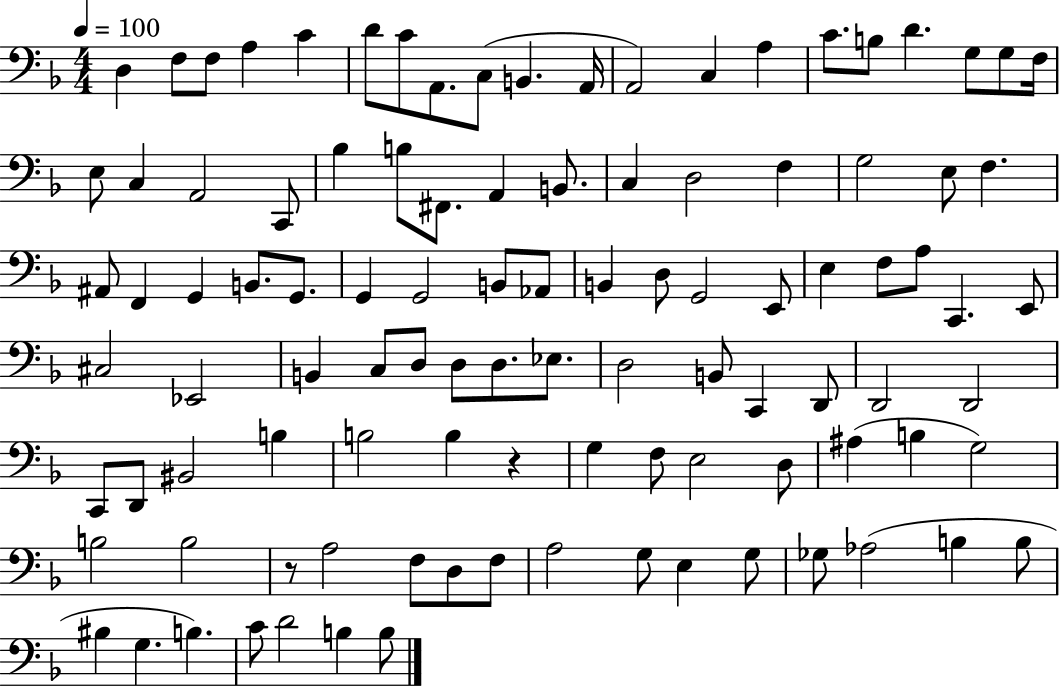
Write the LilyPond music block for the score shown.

{
  \clef bass
  \numericTimeSignature
  \time 4/4
  \key f \major
  \tempo 4 = 100
  d4 f8 f8 a4 c'4 | d'8 c'8 a,8. c8( b,4. a,16 | a,2) c4 a4 | c'8. b8 d'4. g8 g8 f16 | \break e8 c4 a,2 c,8 | bes4 b8 fis,8. a,4 b,8. | c4 d2 f4 | g2 e8 f4. | \break ais,8 f,4 g,4 b,8. g,8. | g,4 g,2 b,8 aes,8 | b,4 d8 g,2 e,8 | e4 f8 a8 c,4. e,8 | \break cis2 ees,2 | b,4 c8 d8 d8 d8. ees8. | d2 b,8 c,4 d,8 | d,2 d,2 | \break c,8 d,8 bis,2 b4 | b2 b4 r4 | g4 f8 e2 d8 | ais4( b4 g2) | \break b2 b2 | r8 a2 f8 d8 f8 | a2 g8 e4 g8 | ges8 aes2( b4 b8 | \break bis4 g4. b4.) | c'8 d'2 b4 b8 | \bar "|."
}